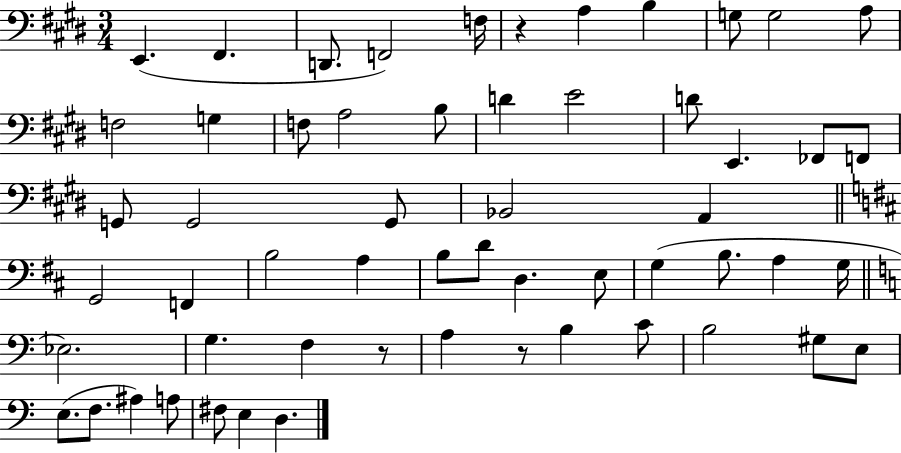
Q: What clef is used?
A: bass